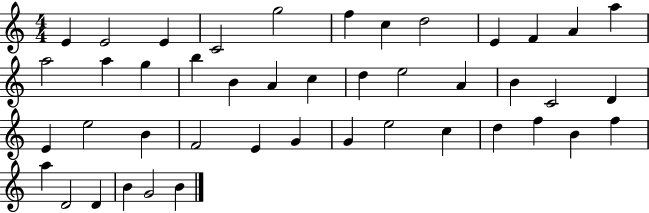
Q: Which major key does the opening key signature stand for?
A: C major